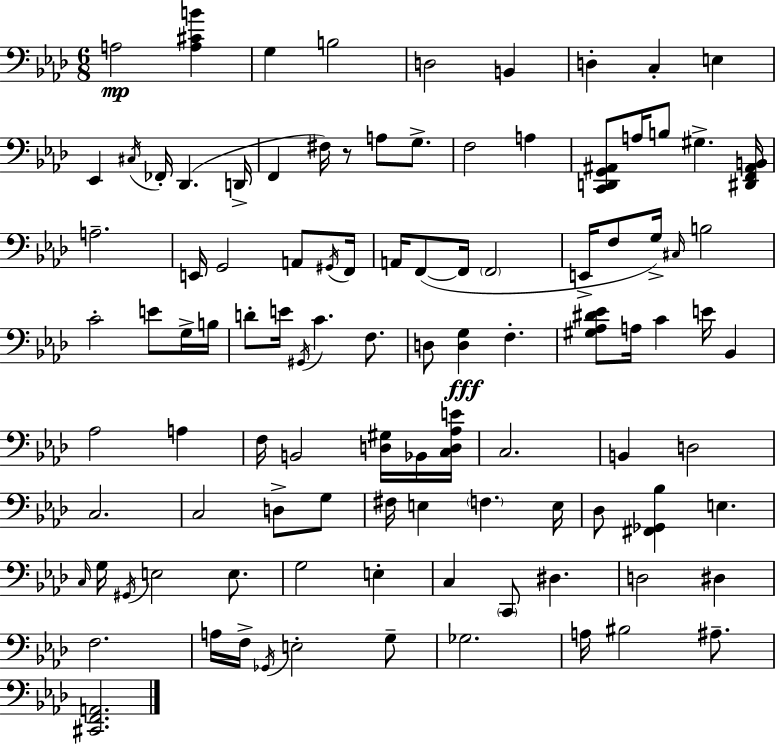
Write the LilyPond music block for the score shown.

{
  \clef bass
  \numericTimeSignature
  \time 6/8
  \key f \minor
  a2\mp <a cis' b'>4 | g4 b2 | d2 b,4 | d4-. c4-. e4 | \break ees,4 \acciaccatura { cis16 } fes,16-. des,4.( d,16-> | f,4 fis16) r8 a8 g8.-> | f2 a4 | <c, d, g, ais,>8 a16 b8 gis4.-> <dis, f, ais, b,>16 | \break a2.-- | e,16 g,2 a,8 \acciaccatura { gis,16 } f,16 | a,16 f,8~( f,16 \parenthesize f,2 | e,16-> f8 g16->) \grace { cis16 } b2 | \break c'2-. e'8 g16-> b16 | d'8-. e'16 \acciaccatura { gis,16 } c'4. f8. | d8 <d g>4\fff f4.-. | <gis aes dis' ees'>8 a16 c'4 e'16 bes,4 | \break aes2 a4 | f16 b,2 <d gis>16 bes,16 <c d aes e'>16 | c2. | b,4 d2 | \break c2. | c2 d8-> g8 | fis16 e4 \parenthesize f4. e16 | des8 <fis, ges, bes>4 e4. | \break \grace { c16 } g16 \acciaccatura { gis,16 } e2 e8. | g2 e4-. | c4 \parenthesize c,8 dis4. | d2 dis4 | \break f2. | a16 f16-> \acciaccatura { ges,16 } e2-. g8-- | ges2. | a16 bis2 ais8.-- | \break <cis, f, a,>2. | \bar "|."
}